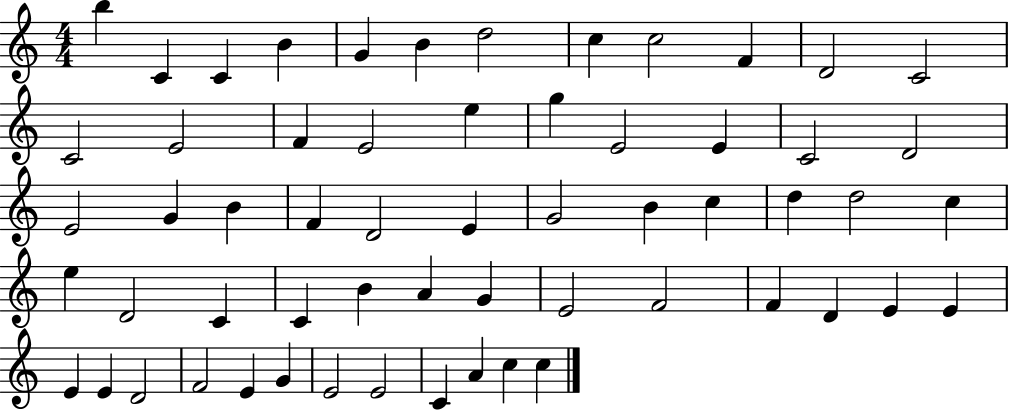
B5/q C4/q C4/q B4/q G4/q B4/q D5/h C5/q C5/h F4/q D4/h C4/h C4/h E4/h F4/q E4/h E5/q G5/q E4/h E4/q C4/h D4/h E4/h G4/q B4/q F4/q D4/h E4/q G4/h B4/q C5/q D5/q D5/h C5/q E5/q D4/h C4/q C4/q B4/q A4/q G4/q E4/h F4/h F4/q D4/q E4/q E4/q E4/q E4/q D4/h F4/h E4/q G4/q E4/h E4/h C4/q A4/q C5/q C5/q